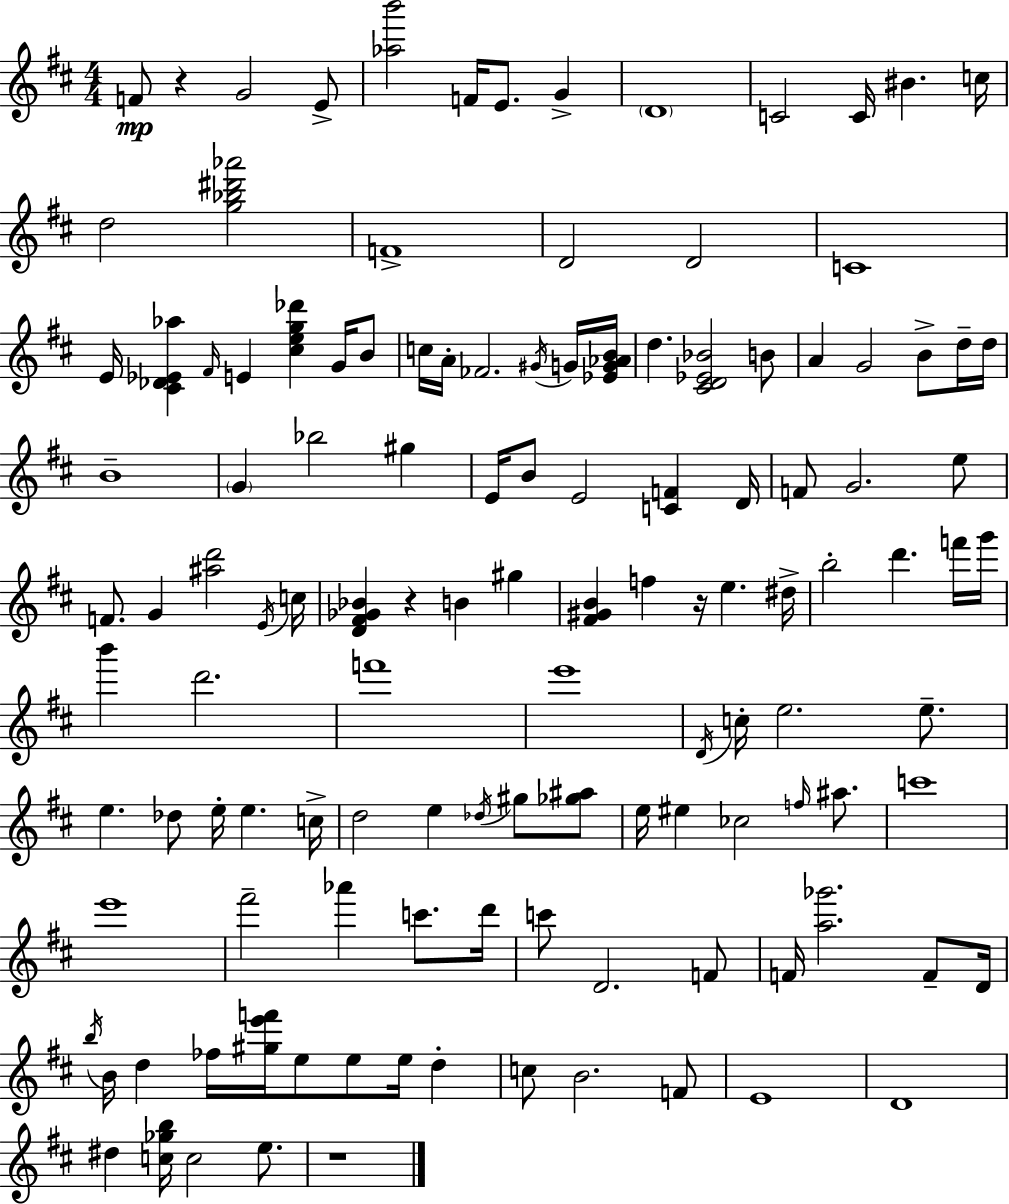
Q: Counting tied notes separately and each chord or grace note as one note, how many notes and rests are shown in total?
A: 125